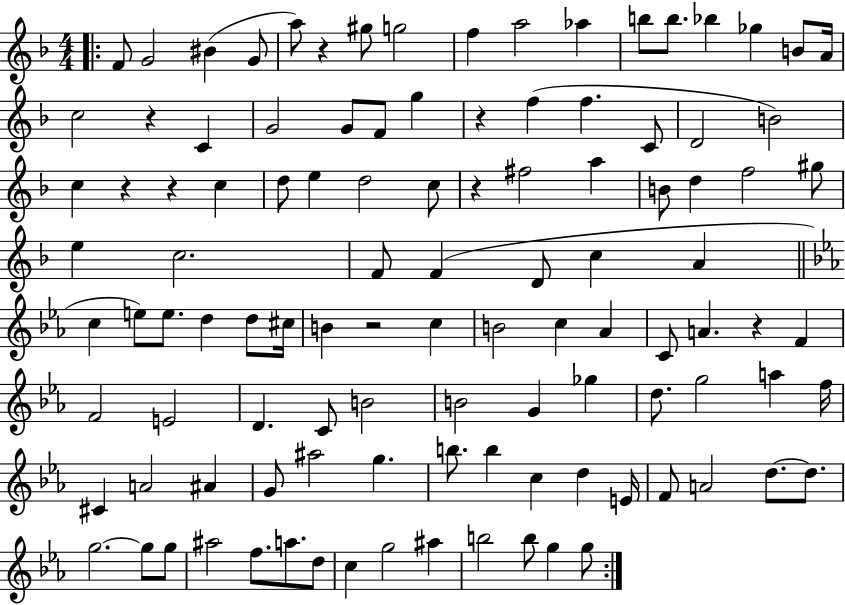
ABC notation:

X:1
T:
M:4/4
L:1/8
K:F
|: F G4 (^B2 G | a) z2 ^g =g4 | f2 a4 _a2 | =b =b3/2 _b2 _g2 =B A/2 |
c4 z2 C2 | G4 G F g2 | z2 (f2 f3 C | D4 =B4) |
c2 z2 z2 c2 | d e2 d4 c | z2 ^f4 a2 | =B d2 f4 ^g |
e2 c6 | F (F2 D c2 A2 ||
K:Eb
c2 =e) =e3/2 d2 d ^c/2 | =B2 z4 c2 | =B4 c2 A2 | C =A3 z2 F2 |
F4 =E4 | D3 C =B4 | =B4 G2 _g2 | d3/2 g4 =a2 f/2 |
^C2 =A4 ^A2 | G ^a4 g3 | =b3/2 =b2 c2 d2 =E/2 | F =A4 d3/2- d3/2 |
g6- g g | ^a4 f3/2 =a3/2 d | c2 g4 ^a2 | =b4 =b g2 g :|